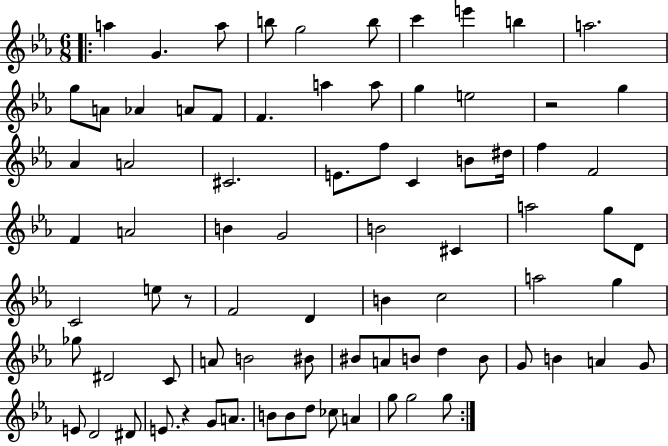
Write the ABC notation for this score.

X:1
T:
M:6/8
L:1/8
K:Eb
|: =a2 G3 =a | =b g4 =b | c'2 =e'2 =b2 | =a6 |
g =A _A2 =A F | F3 =a2 =a | g2 =e4 | z4 g2 |
A2 =A4 | ^C6 | =E3/2 f C2 =B ^d/2 | f2 F4 |
F2 =A4 | =B2 G4 | =B4 ^C2 | =a4 g D |
C4 =e z | F4 D2 | =B2 c4 | =a4 g2 |
_g ^D4 C | =A =B4 ^B | ^B =A =B d2 =B | G =B2 =A2 G |
=E D4 ^D | =E3/2 z2 G =A3/2 | =B =B d _c =A2 | g g4 g :|